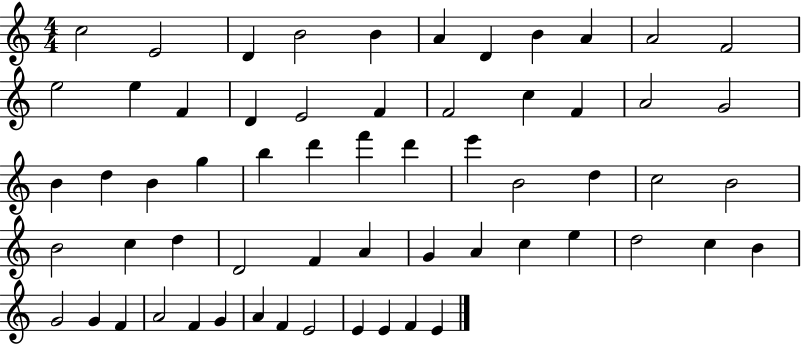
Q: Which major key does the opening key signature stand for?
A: C major